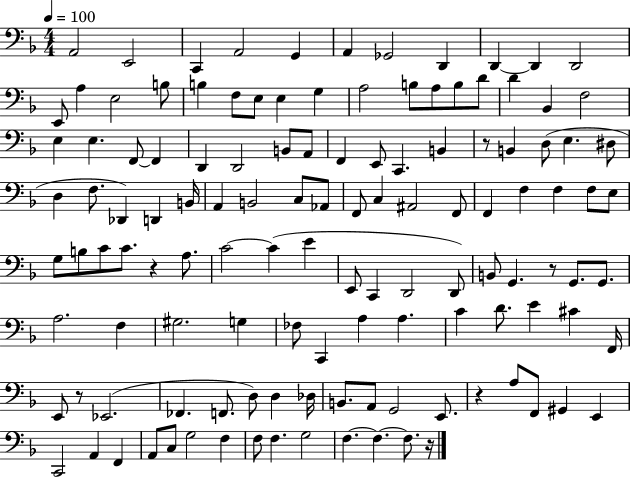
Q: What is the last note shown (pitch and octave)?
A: F3